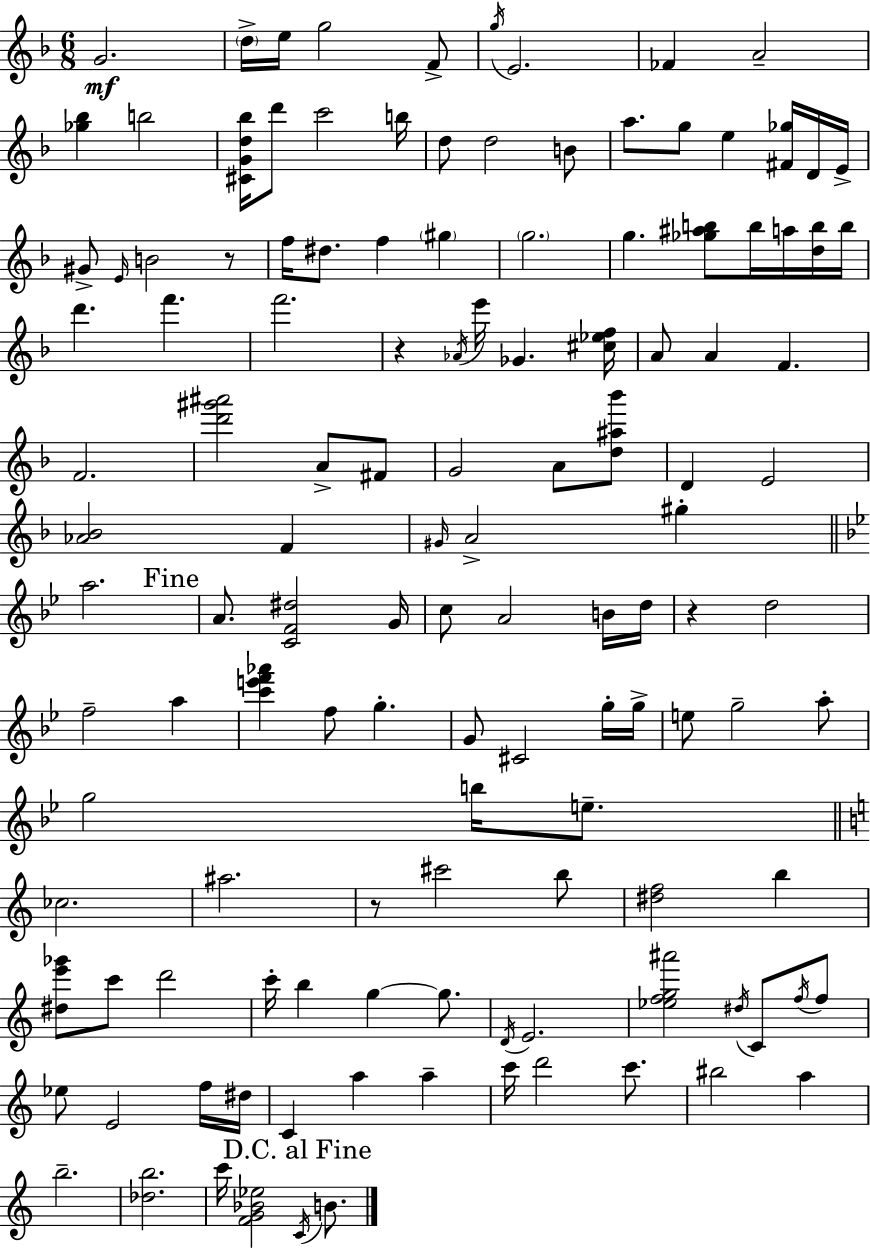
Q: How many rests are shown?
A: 4